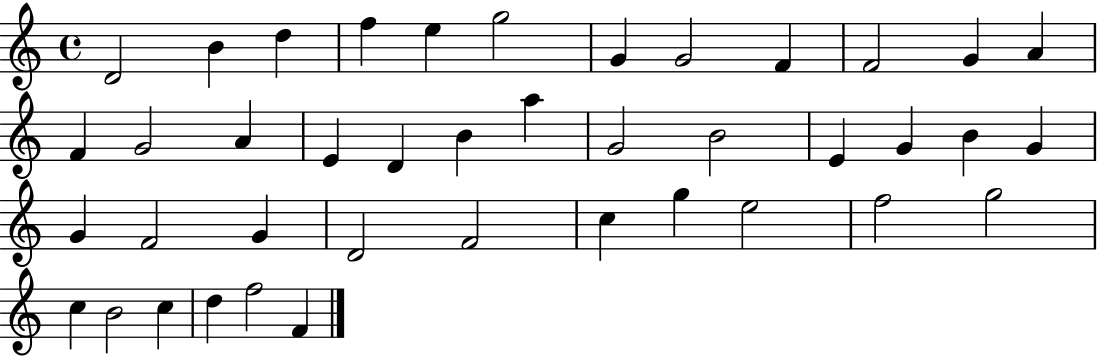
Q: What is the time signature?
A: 4/4